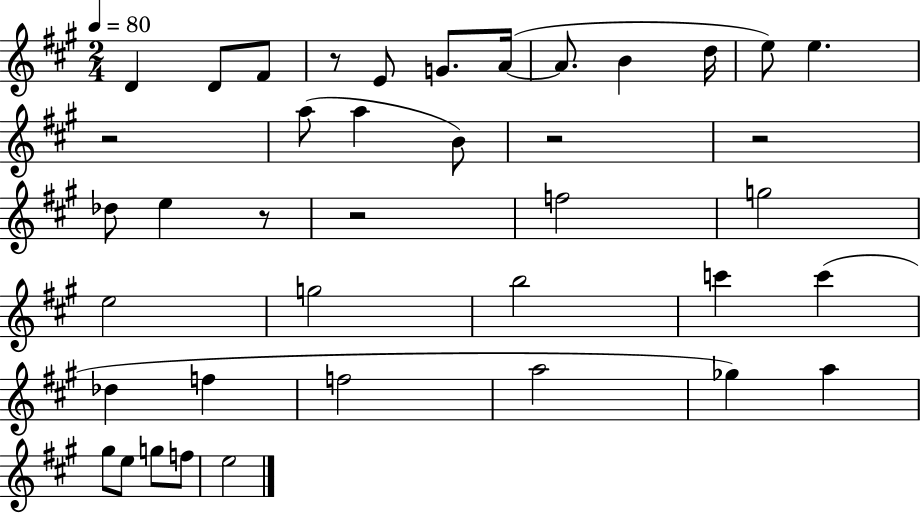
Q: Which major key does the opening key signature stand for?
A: A major